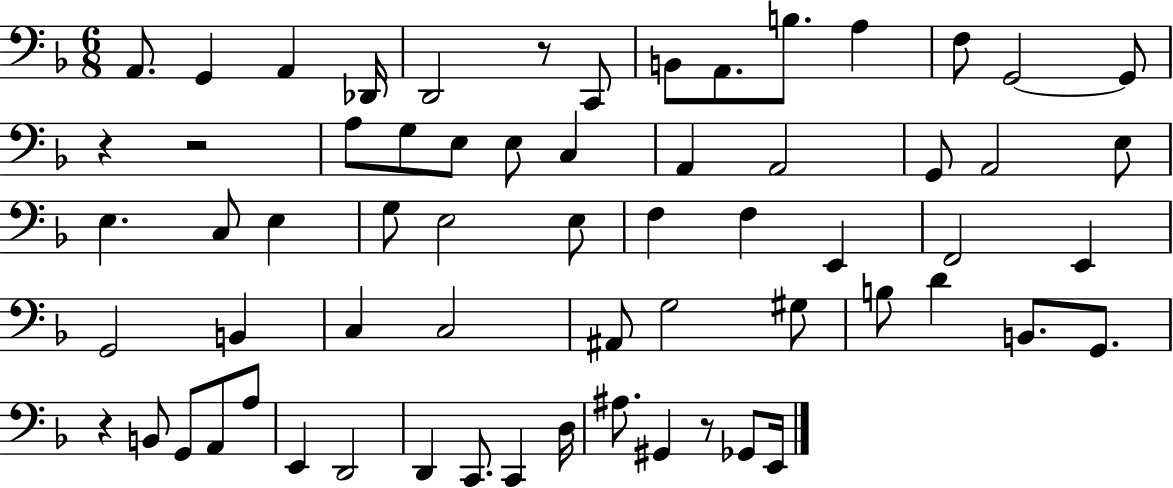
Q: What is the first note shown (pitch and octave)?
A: A2